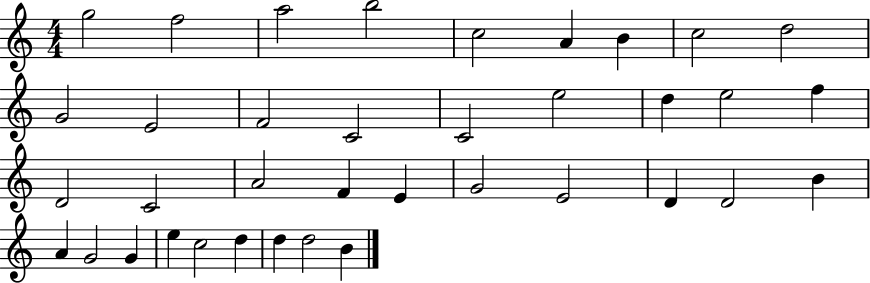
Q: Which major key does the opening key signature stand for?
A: C major